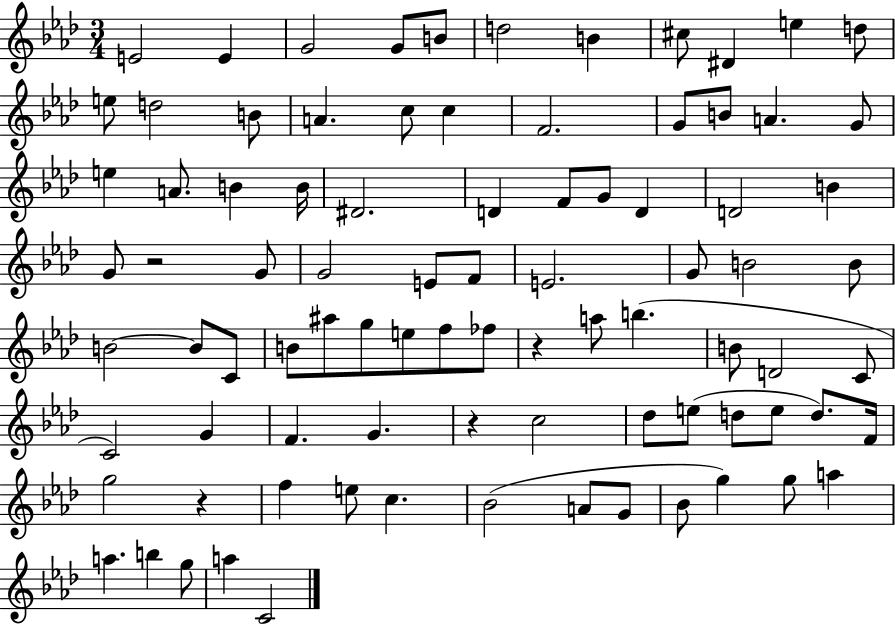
X:1
T:
M:3/4
L:1/8
K:Ab
=E4 =E2 | G4 G =B | =d4 =B2 | ^c ^D2 =e2 =d |
=e =d4 =B | =A3 c c2 | F6 | G =B =A3 G |
=e2 =A3/2 =B2 =B/2 | ^D6 | =D2 F G =D2 | =D4 =B2 |
G z4 G | G4 =E F | =E6 | G =B4 =B |
=B4- =B C | =B ^a g =e f _f | z2 =a (=b3 | =B =D4 C |
C4) G2 | F3 G3 | z2 c4 | d (=e =d =e =d3/2) F/2 |
g4 z2 | f2 =e c3 | (B4 =A G | B g2) g =a2 |
=a3 =b2 g | =a2 C4 |]